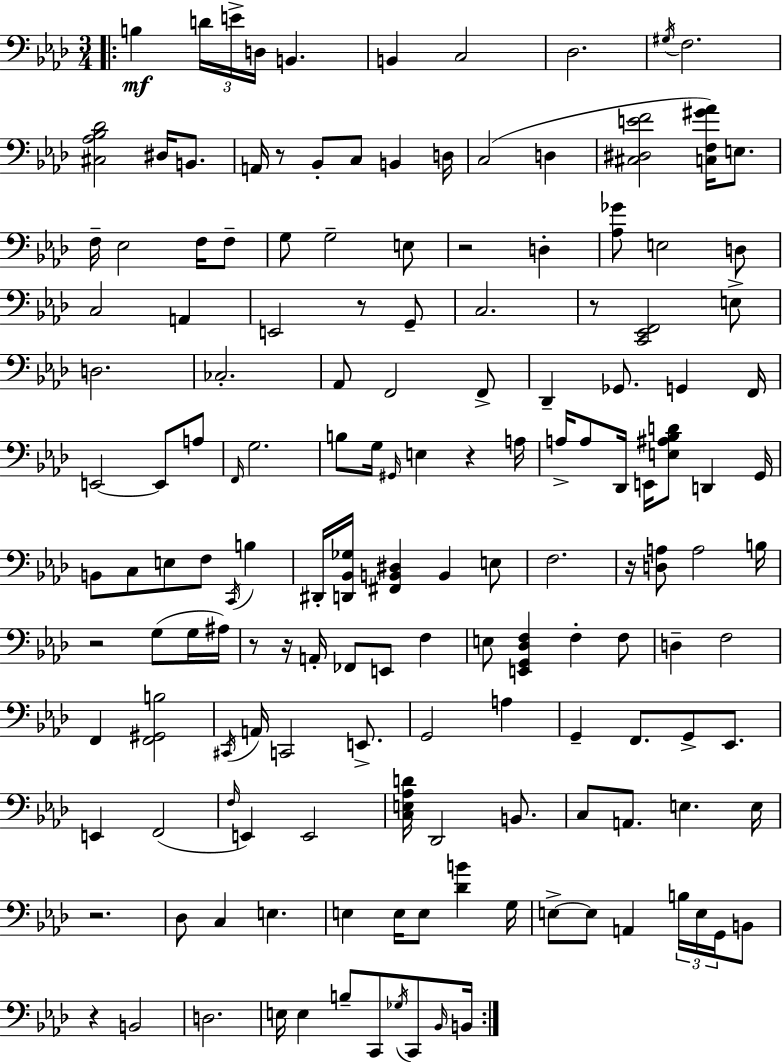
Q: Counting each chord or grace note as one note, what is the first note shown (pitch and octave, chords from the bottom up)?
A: B3